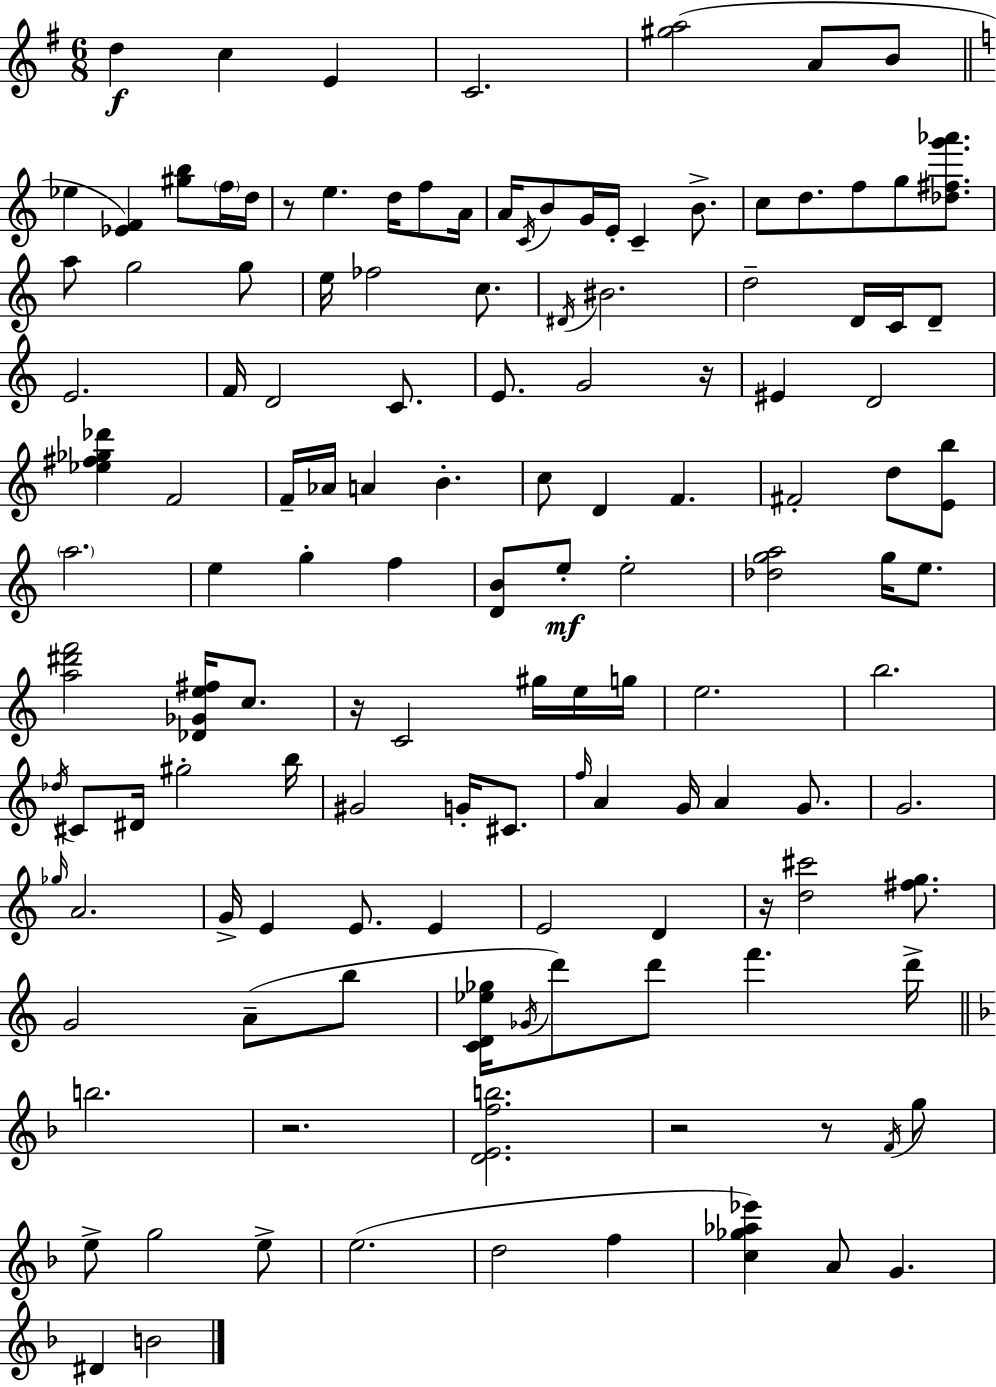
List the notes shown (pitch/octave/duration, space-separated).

D5/q C5/q E4/q C4/h. [G#5,A5]/h A4/e B4/e Eb5/q [Eb4,F4]/q [G#5,B5]/e F5/s D5/s R/e E5/q. D5/s F5/e A4/s A4/s {C4/s} B4/e G4/s E4/s C4/q B4/e. C5/e D5/e. F5/e G5/e [Db5,F#5,G6,Ab6]/e. A5/e G5/h G5/e E5/s Fb5/h C5/e. {D#4/s} B#4/h. D5/h D4/s C4/s D4/e E4/h. F4/s D4/h C4/e. E4/e. G4/h R/s E#4/q D4/h [Eb5,F#5,Gb5,Db6]/q F4/h F4/s Ab4/s A4/q B4/q. C5/e D4/q F4/q. F#4/h D5/e [E4,B5]/e A5/h. E5/q G5/q F5/q [D4,B4]/e E5/e E5/h [Db5,G5,A5]/h G5/s E5/e. [A5,D#6,F6]/h [Db4,Gb4,E5,F#5]/s C5/e. R/s C4/h G#5/s E5/s G5/s E5/h. B5/h. {Db5/s} C#4/e D#4/s G#5/h B5/s G#4/h G4/s C#4/e. {F5/s} A4/q G4/s A4/q G4/e. G4/h. {Gb5/s} A4/h. G4/s E4/q E4/e. E4/q E4/h D4/q R/s [D5,C#6]/h [F#5,G5]/e. G4/h A4/e B5/e [C4,D4,Eb5,Gb5]/s {Gb4/s} D6/e D6/e F6/q. D6/s B5/h. R/h. [D4,E4,F5,B5]/h. R/h R/e {F4/s} G5/e E5/e G5/h E5/e E5/h. D5/h F5/q [C5,Gb5,Ab5,Eb6]/q A4/e G4/q. D#4/q B4/h